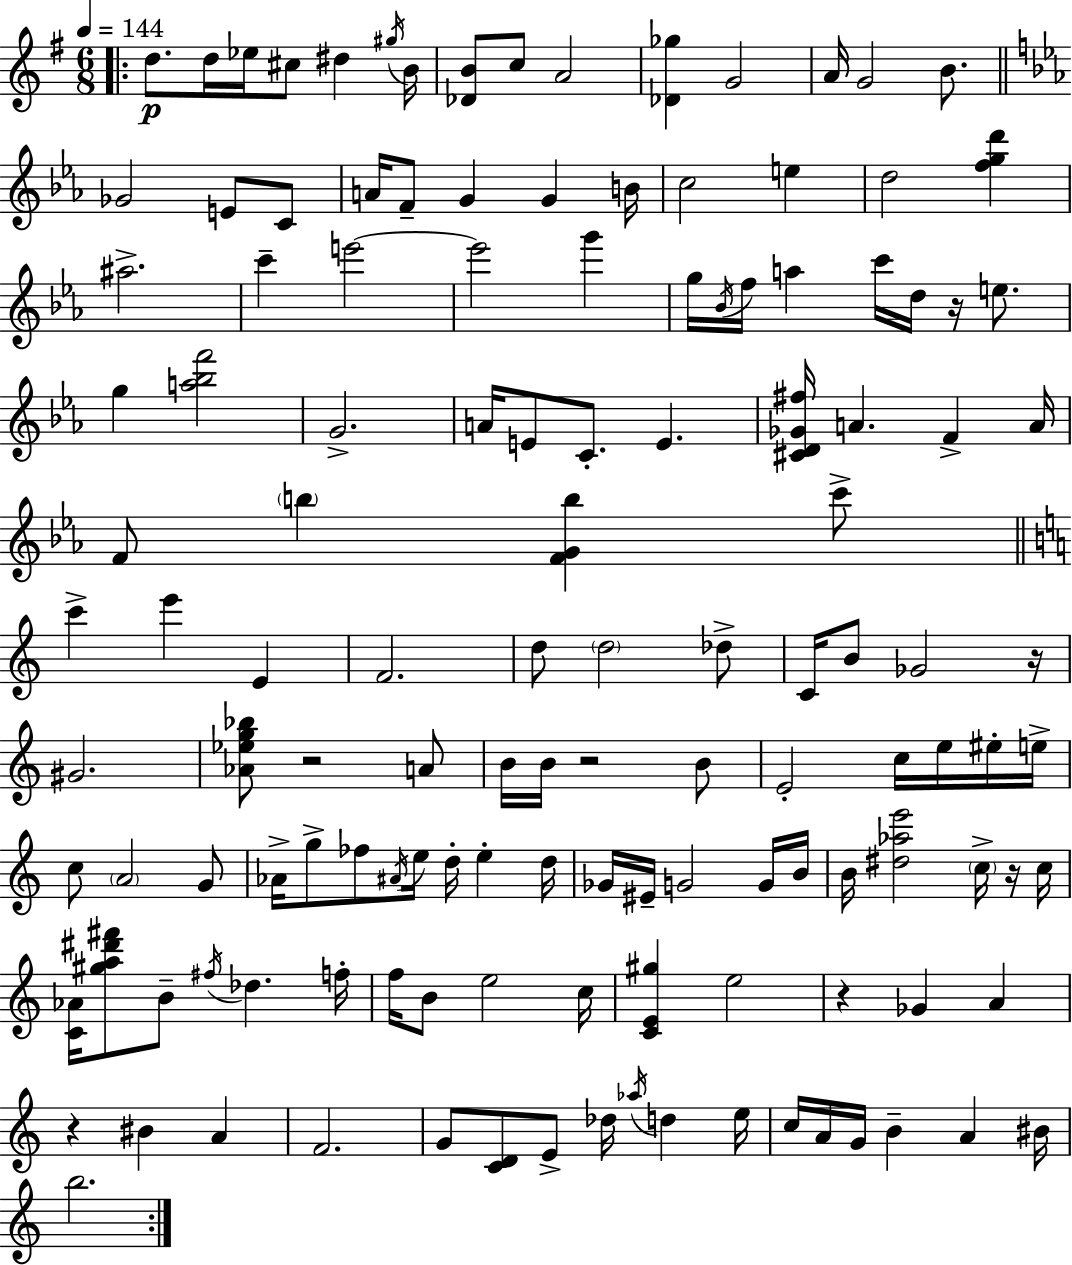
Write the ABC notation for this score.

X:1
T:
M:6/8
L:1/8
Q:1/4=144
K:Em
|: !p!d3/2 d/2 _e/2 ^c ^d2 {/^g/2} B/2 | [_DB] c A4 | [_D_g]2 =G4 | A/2 G4 B3/2 ||
K:Eb
_G4 =E C | =A/2 !tenuto!F G2 G2 =B/2 | c4 =e2 | d4 [fgd']2 |
!accent!^a6 | !tenuto!c'2 =e'4- | =e'4 g'2 | g/2 {/B/2} f/2 =a2 c'/2 d/2 z/2 =e3/2 |
g2 [=abf']4 | !accent!G6 | =A/2 =E .C3/2 =E3 | [^CD_G^f]/2 =A3 !accent!=F2 =A/2 |
F =b2 [FG=b]2 !accent!c' ||
K:Am
!accent!c'2 e'2 E2 | F6 | d d4 !accent!_d | C/2 B _G4 z/2 |
^G6 | [_A_eg_b] z4 =A | B/2 B/2 z4 B | .E4 c/2 e/2 .^e/2 !accent!=e/2 |
c A4 G | !accent!_A/2 !accent!g _f {/^A/2} e/2 .d/2 .e2 d/2 | _G/2 !tenuto!^E/2 =G4 =G/2 B/2 | B/2 [^d_ae']4 !accent!c/2 z/2 c/2 |
[C_A]/2 [^g=a^d'^f'] !tenuto!B {/^f/2} _d3 .=f/2 | f/2 B e4 c/2 | [CE^g]2 e4 | z2 _G2 A2 |
z2 ^B2 A2 | F6 | G [CD] !accent!E _d/2 {/_a/2} =d2 e/2 | c/2 A/2 G/2 !tenuto!B2 A2 ^B/2 |
b6 :|